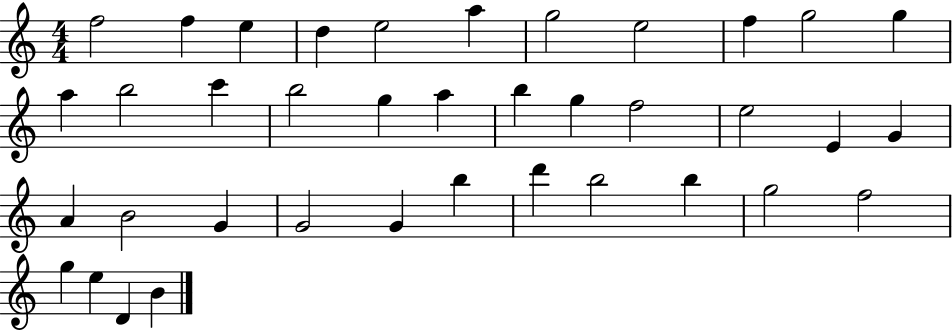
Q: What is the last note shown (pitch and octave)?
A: B4